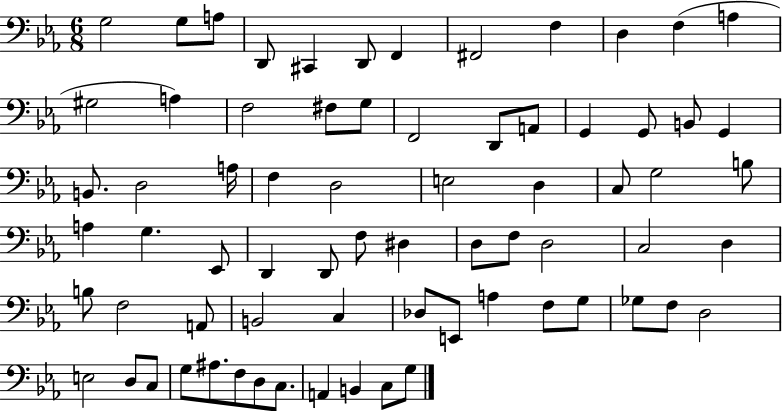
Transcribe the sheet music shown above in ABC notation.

X:1
T:
M:6/8
L:1/8
K:Eb clef=bass
G,4 G, =A, | D,, ^C,,2 D,, F,,2 | ^F,,4 =F,2 | D,2 (F,2 =A,2 |
^G,4 =A,2) | F,4 ^F, G, | F,,4 D,, =A,, | G,,2 G,, =B,, G,,2 |
=B,,3/2 D,4 =A,/2 | F,2 D,4 | =E,4 D,2 | C, G,4 =B, |
=A,2 G,3 E,, | D,,2 D,, F, ^D,2 | D, F, D,4 | C,4 D,2 |
=B, F,4 =A,, | =B,,4 C,2 | _D, =E,, =A,2 F, G, | _G, F, D,4 |
=E,4 D, C, | G, ^A,3/2 F, D, C,3/2 | =A,,2 =B,,2 C, G, |]